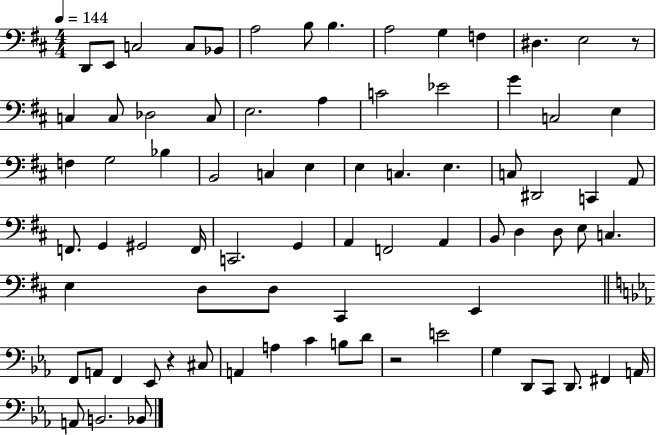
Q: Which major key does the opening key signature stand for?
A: D major